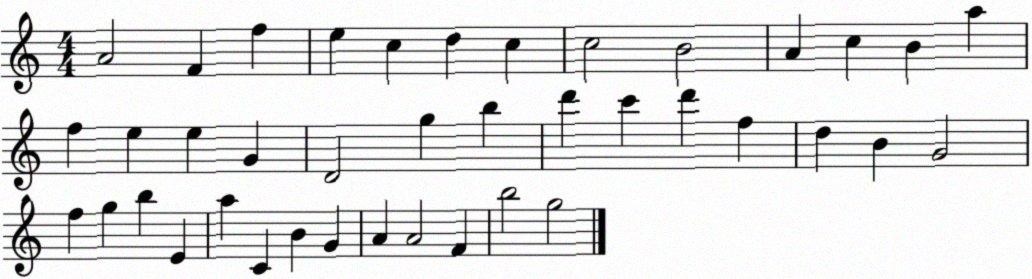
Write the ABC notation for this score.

X:1
T:
M:4/4
L:1/8
K:C
A4 F2 f2 | e2 c2 d2 c2 | c4 B4 | A2 c2 B2 a2 |
f2 e2 e2 G2 | D4 g2 b2 | d'2 c'2 d'2 f2 | d2 B2 G4 |
f2 g2 b2 E2 | a2 C2 B2 G2 | A2 A4 F2 | b4 g4 |]